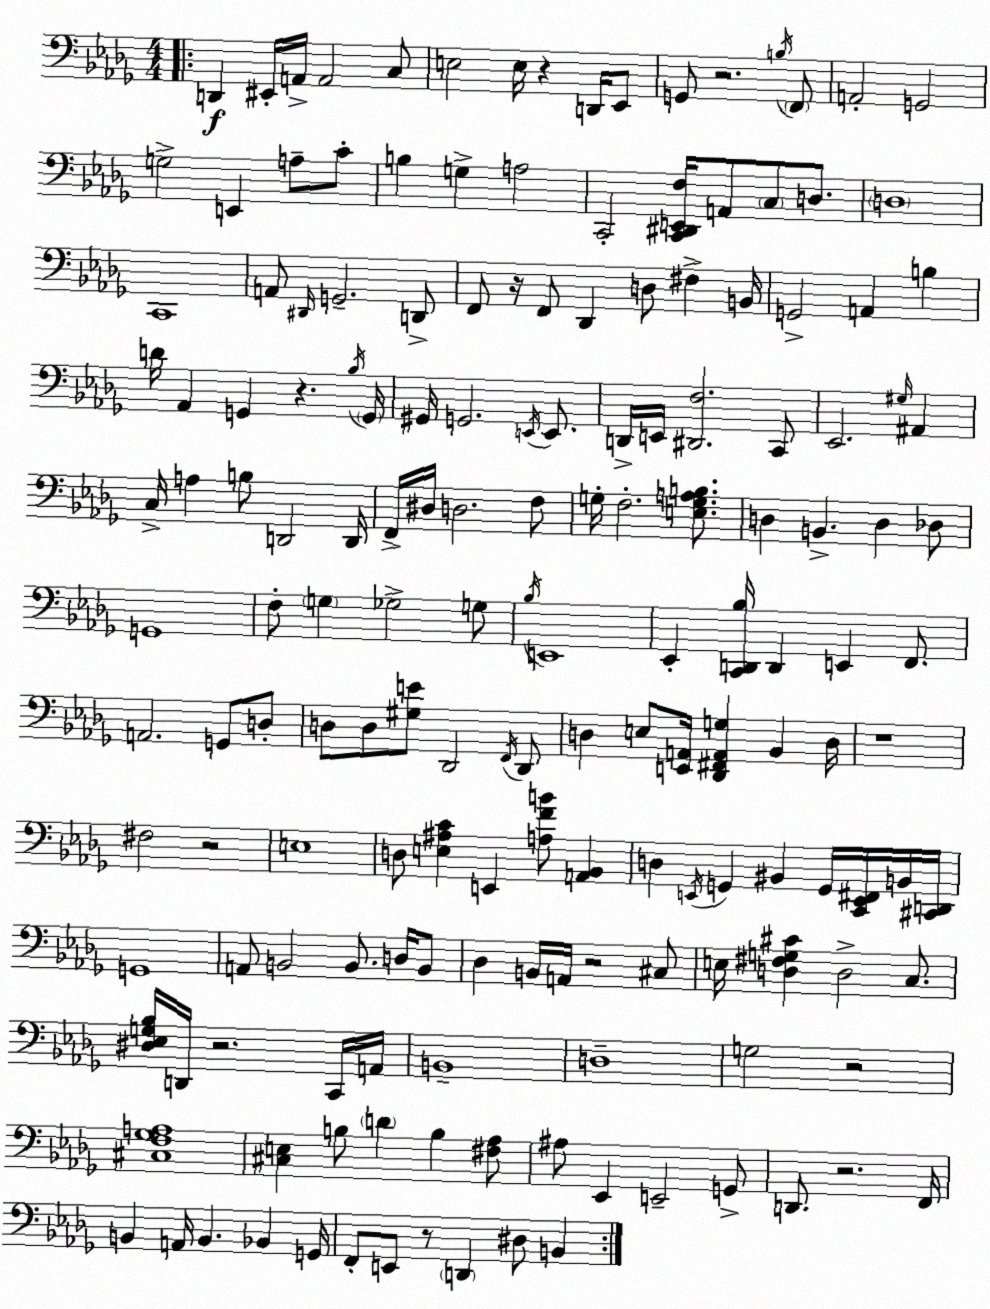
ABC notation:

X:1
T:
M:4/4
L:1/8
K:Bbm clef=bass
|: !f!=D,,2 .^E,,/2 !accent!=A,,/2 =A,,4 C, | =E,4 =E,/2 z2 =D,,/2 _E,, | =G,, z6 {/=B,/2} F,, | .=A,,4 =G,,4 |
!accent!=G,4 =E,,2 !tenuto!=A, .C | =B,2 !accent!=G,2 =A,4 | .C,,4 [C,,^D,,=E,,F,]/2 =A,, C, =D,3/2 | =D,8 |
C,,8 | =A,, {^D,,/2} !tenuto!=G,,6 !accent!=D,, | F,, z/2 F,, D,,2 =D, !accent!^F,2 =B,,/2 | !accent!=G,,4 =A,,2 =B,2 |
=D/2 A,,2 =G,,2 z3 {/B,/2} =G,,/2 | ^G,,/2 =G,,6 {/=E,,/2} =E,,3/2 | !accent!=D,,/2 =E,,/2 [^D,,F,]6 C,, | E,,6 {^G,/2} ^A,,2 |
!accent!C,/2 =A,2 =B, =D,,4 =D,,/2 | !accent!F,,/2 ^D,/2 =D,6 F, | .=G,/2 .F,6 [=E,=G,=A,=B,]3/2 | =D,2 !accent!=B,,3 =D,2 _D, |
=G,,8 | .F, =G,2 !accent!_G,4 =G, | {/B,/2} =E,,8 | .E,,2 [C,,=D,,B,]/2 =D,,2 =E,,2 F,,3/2 |
=A,,6 =G,, .=D, | =D, =D, [^G,=E] _D,,4 {/F,,/2} _D,, | =D,2 =E, [=E,,=A,,]/2 [_D,,^F,,=A,,=G,]2 B,,2 =D,/2 | z8 |
^F,4 z4 | =E,8 | =D, [=E,^A,C]2 =E,,2 [=A,F=B] [=A,,_B,,]2 | =D,2 {/=E,,/2} =G,,2 ^B,,2 =G,,/2 [C,,=E,,^F,,]/2 =B,,/2 [^C,,=D,,]/2 |
=G,,8 | =A,, =B,,4 =B,,3/2 =D,/2 =B,, | D,2 =B,,/2 =A,,/2 z4 ^C, | =E,/2 [=D,^F,=G,^C]2 !accent!=D,4 =C,3/2 |
[^D,E,=G,B,]/2 =D,,/2 z6 C,,/2 =A,,/2 | !tenuto!=B,,8 | !tenuto!=D,8 | =G,4 z4 |
[^C,F,G,=A,]8 | [^C,=E,]2 =B, =D2 =B,2 [^F,A,] | ^A, E,,2 !tenuto!=E,,4 !accent!=G,, | =D,,3/2 z6 F,,/2 |
=B,,2 =A,,/2 =B,,3 _B,,2 =G,,/2 | .F,, =E,, z =D,,2 ^D, =B,,2 :|